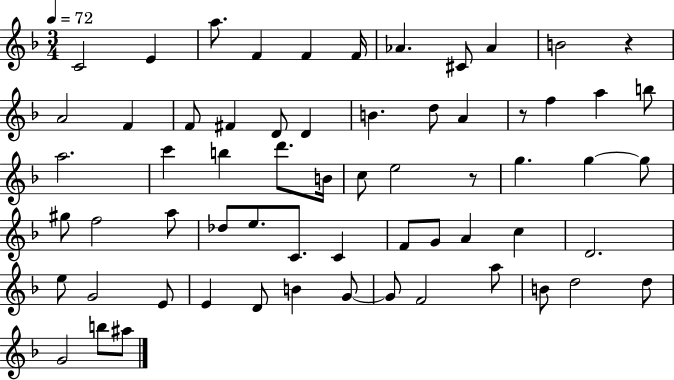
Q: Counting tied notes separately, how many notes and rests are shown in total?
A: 63